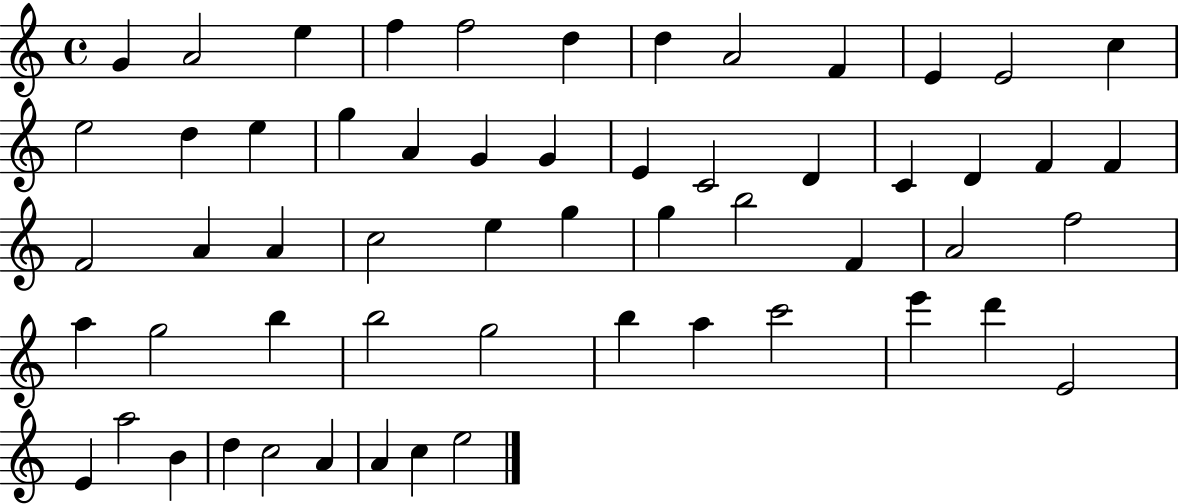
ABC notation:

X:1
T:
M:C
L:1/8
K:C
G2 A4 e2 | f2 f4 d2 | d2 A4 F2 | E2 E4 c2 |
e4 d2 e2 | g2 A2 G2 G2 | E2 C4 D2 | C2 D2 F2 F2 |
F4 A2 A2 | c4 e2 g2 | g2 b4 F2 | A4 f4 |
a2 g4 b2 | b4 g4 | b2 a2 c'4 | e'2 d'2 E4 |
E2 a4 B2 | d2 c4 A2 | A2 c2 e4 |]